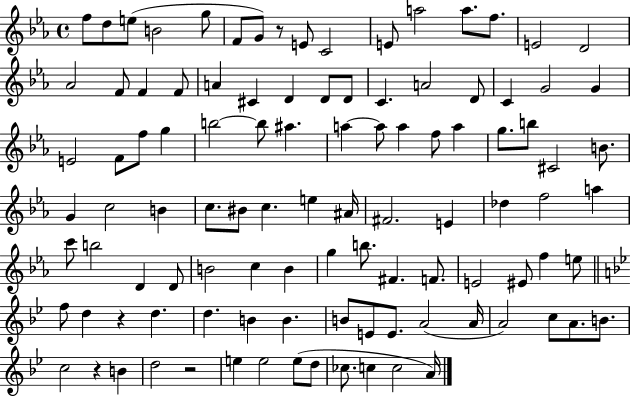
F5/e D5/e E5/e B4/h G5/e F4/e G4/e R/e E4/e C4/h E4/e A5/h A5/e. F5/e. E4/h D4/h Ab4/h F4/e F4/q F4/e A4/q C#4/q D4/q D4/e D4/e C4/q. A4/h D4/e C4/q G4/h G4/q E4/h F4/e F5/e G5/q B5/h B5/e A#5/q. A5/q A5/e A5/q F5/e A5/q G5/e. B5/e C#4/h B4/e. G4/q C5/h B4/q C5/e. B#4/e C5/q. E5/q A#4/s F#4/h. E4/q Db5/q F5/h A5/q C6/e B5/h D4/q D4/e B4/h C5/q B4/q G5/q B5/e. F#4/q. F4/e. E4/h E#4/e F5/q E5/e F5/e D5/q R/q D5/q. D5/q. B4/q B4/q. B4/e E4/e E4/e. A4/h A4/s A4/h C5/e A4/e. B4/e. C5/h R/q B4/q D5/h R/h E5/q E5/h E5/e D5/e Cb5/e. C5/q C5/h A4/s